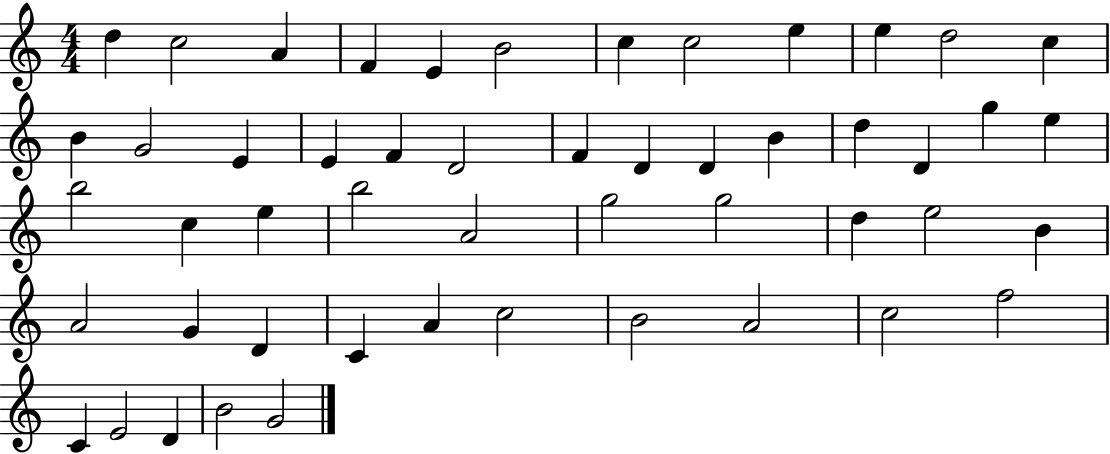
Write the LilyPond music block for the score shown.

{
  \clef treble
  \numericTimeSignature
  \time 4/4
  \key c \major
  d''4 c''2 a'4 | f'4 e'4 b'2 | c''4 c''2 e''4 | e''4 d''2 c''4 | \break b'4 g'2 e'4 | e'4 f'4 d'2 | f'4 d'4 d'4 b'4 | d''4 d'4 g''4 e''4 | \break b''2 c''4 e''4 | b''2 a'2 | g''2 g''2 | d''4 e''2 b'4 | \break a'2 g'4 d'4 | c'4 a'4 c''2 | b'2 a'2 | c''2 f''2 | \break c'4 e'2 d'4 | b'2 g'2 | \bar "|."
}